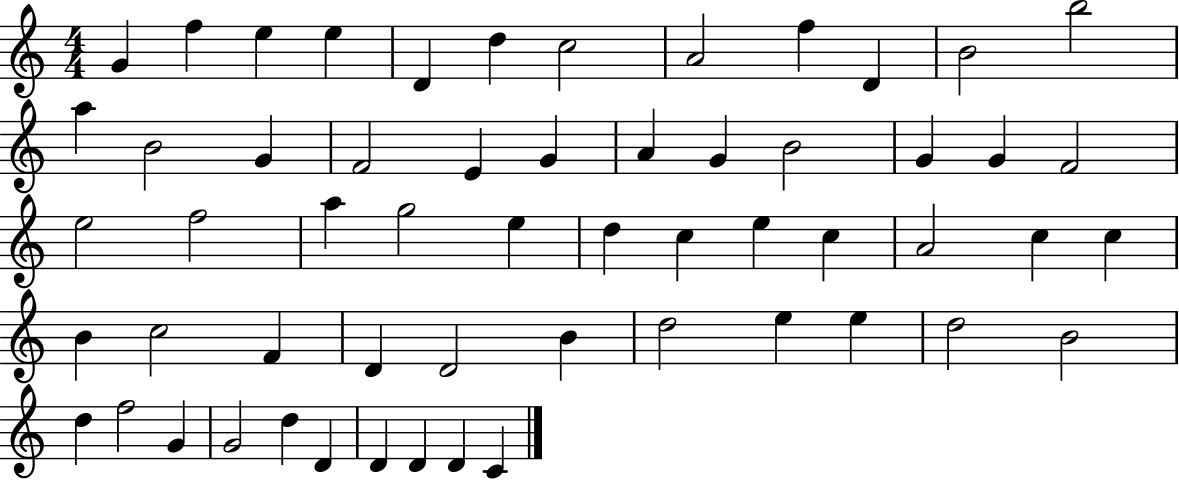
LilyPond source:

{
  \clef treble
  \numericTimeSignature
  \time 4/4
  \key c \major
  g'4 f''4 e''4 e''4 | d'4 d''4 c''2 | a'2 f''4 d'4 | b'2 b''2 | \break a''4 b'2 g'4 | f'2 e'4 g'4 | a'4 g'4 b'2 | g'4 g'4 f'2 | \break e''2 f''2 | a''4 g''2 e''4 | d''4 c''4 e''4 c''4 | a'2 c''4 c''4 | \break b'4 c''2 f'4 | d'4 d'2 b'4 | d''2 e''4 e''4 | d''2 b'2 | \break d''4 f''2 g'4 | g'2 d''4 d'4 | d'4 d'4 d'4 c'4 | \bar "|."
}